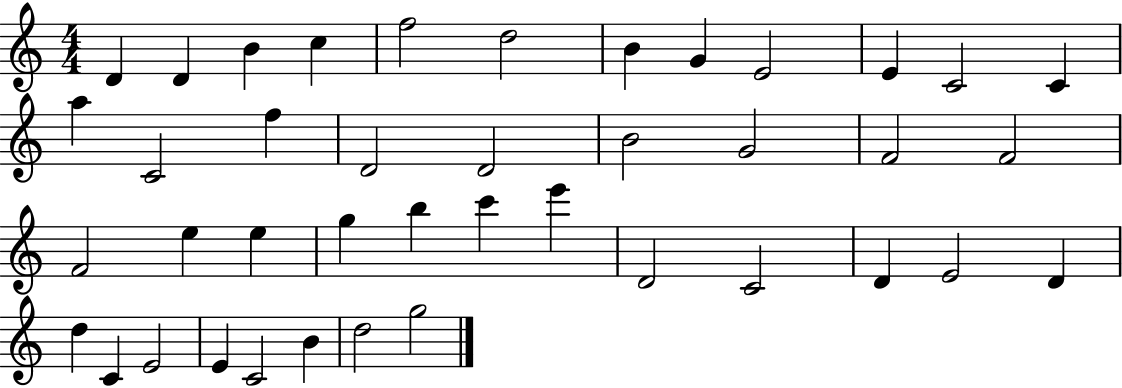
{
  \clef treble
  \numericTimeSignature
  \time 4/4
  \key c \major
  d'4 d'4 b'4 c''4 | f''2 d''2 | b'4 g'4 e'2 | e'4 c'2 c'4 | \break a''4 c'2 f''4 | d'2 d'2 | b'2 g'2 | f'2 f'2 | \break f'2 e''4 e''4 | g''4 b''4 c'''4 e'''4 | d'2 c'2 | d'4 e'2 d'4 | \break d''4 c'4 e'2 | e'4 c'2 b'4 | d''2 g''2 | \bar "|."
}